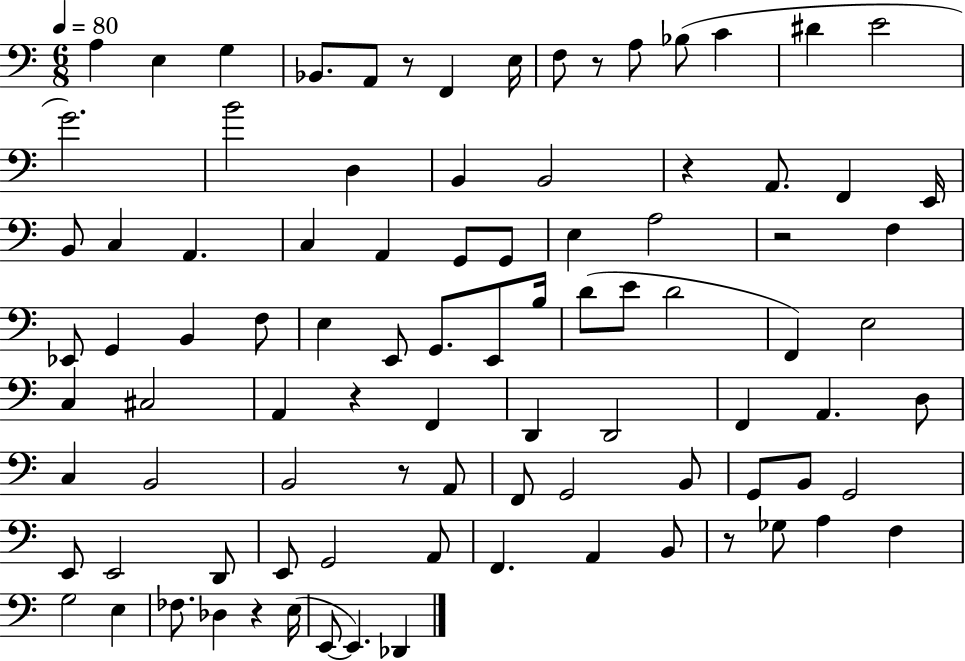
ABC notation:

X:1
T:
M:6/8
L:1/8
Q:1/4=80
K:C clef=bass
A,2 E,2 G,2 | _B,,3/2 A,, z F,,2 E,/2 | F, z A, (_B, C2 | ^D2 E4 |
G6) | B4 D,2 | B,,2 B,,4 | z2 A,,3/2 F,,2 E,,/2 |
B,, C,2 A,,3 | C,2 A,,2 G,, G,, | E,2 A,4 | z4 F,2 |
_E,, G,,2 B,,2 F, | E,2 E,, G,,3/2 E,, B,/2 | (D E D4 | F,,2) E,4 |
C,2 ^C,4 | A,,2 z2 F,,2 | D,,2 D,,4 | F,,2 A,,3 D, |
C,2 B,,4 | B,,4 z A,, | F,, G,,4 B,, | G,, B,, G,,4 |
E,, E,,4 D,, | E,, G,,4 A,, | F,,3 A,,2 B,, | z _G, A,2 F,2 |
G,4 E,2 | _F,3/2 _D,2 z2 (E,/2 | E,,- E,,3) _D,,2 |]